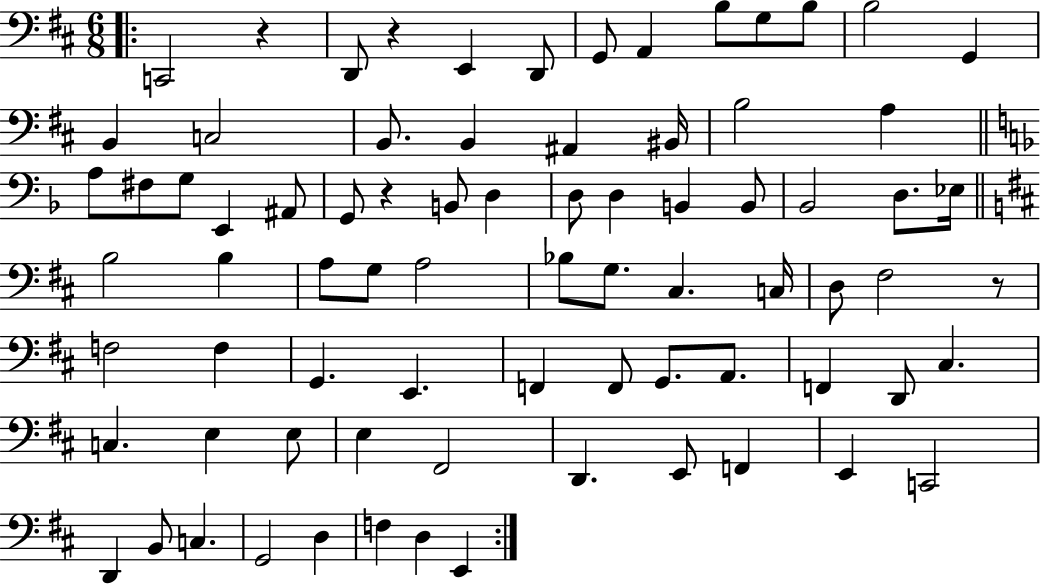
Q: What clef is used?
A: bass